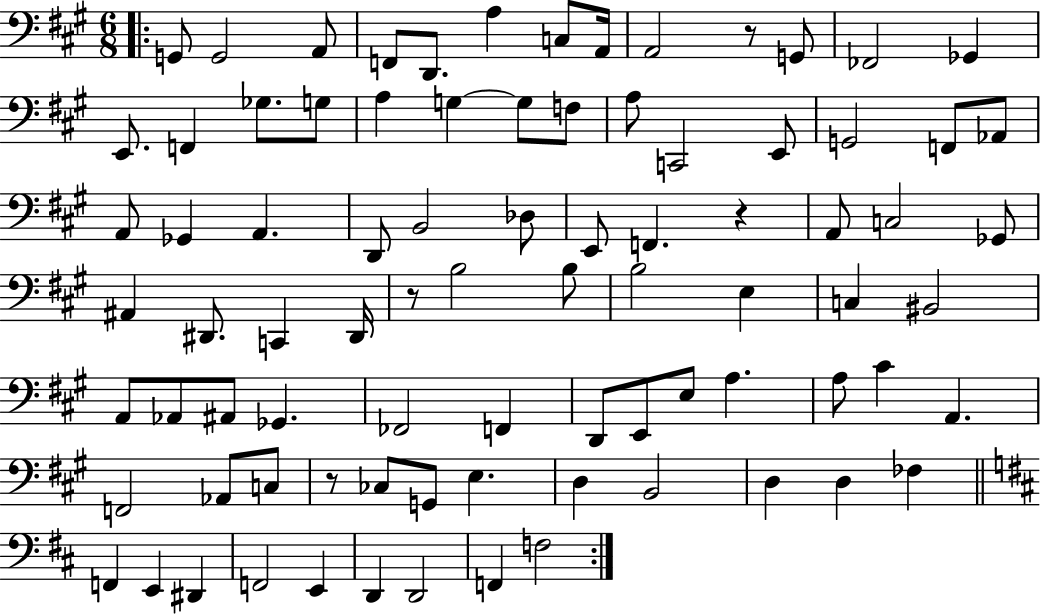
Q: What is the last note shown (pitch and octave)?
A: F3